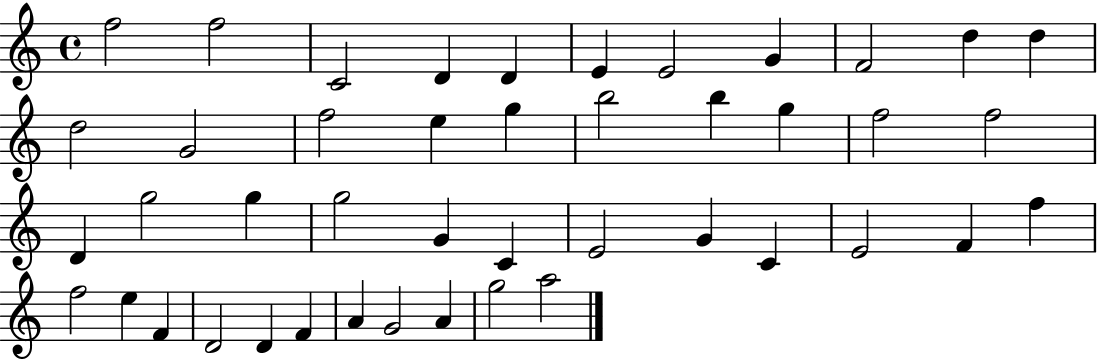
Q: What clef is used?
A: treble